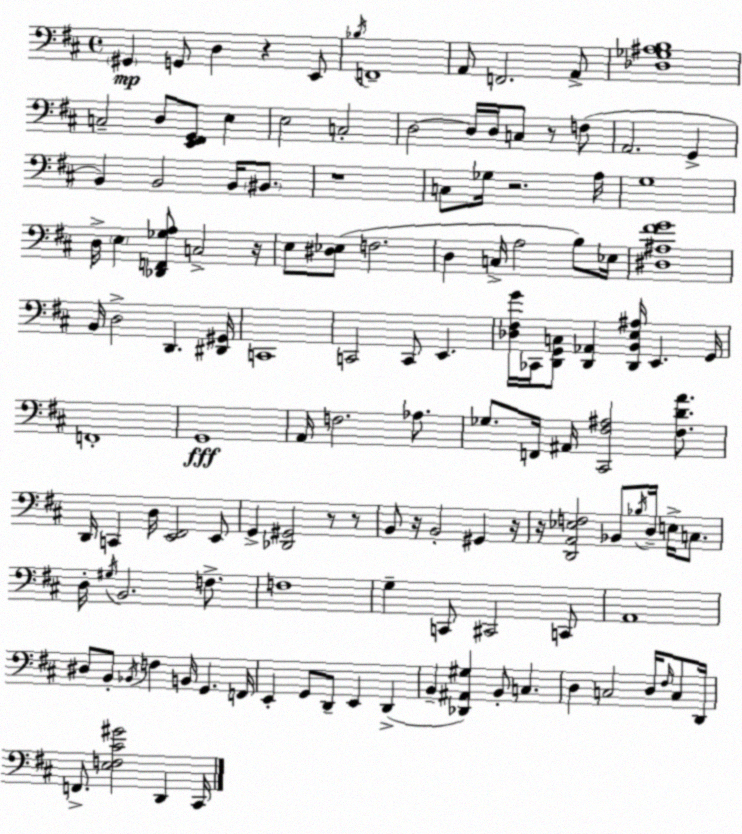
X:1
T:
M:C
L:1/8
K:D clef=bass
!mp!^G,,2 =G,, D,2 z2 E,, | {/_B,/2} !tenuto!=F,,8 | A,, =F,,6 !accent!A,, | [_D,_G,^A,B,]8 |
!tenuto!=C,4 D, [E,,F,,G,,] E,2 | E,4 .=C,4 | D,4- D,/2 D,/2 =C, z (=F, | A,,6 !accent!G,,2 |
B,,2) B,,4 B,,/2 ^B,,3/2 | z8 | =C, _G,/2 z6 A,/2 | G,8 |
!accent!D,/2 E,2 [_D,,=F,,_G,A,] !accent!=C,4 z/2 | E, ([^D,_E,] =F,6 | D,2 !accent!=C,/2 A,4 B,) _E,/2 | [^D,^A,FG]8 |
B,,/2 !accent!D,4 D,,3 [^D,,^G,,]/2 | =C,,8 | =C,,4 =C,, E,,3 | [_D,F,G]/2 _C,,/2 [=D,,G,,=C,] [=D,,_A,,]2 [=D,,B,,E,^A,]/2 E,,3 G,,/2 |
.=F,,8 | !fff!G,,8 | A,,/2 =F,6 _A,3/2 | _G,3/2 =F,,/2 ^A,,/2 [C,,^F,^A,]4 [^F,D=A]3/2 |
D,,/2 =C,,2 D,/2 [E,,F,,]4 E,, | !accent!G,,2 [_D,,^G,,]4 z z | B,, z/2 .B,,4 ^G,,2 z/2 | z/2 [D,,A,,_E,=F,]4 _B,, {/_B,/2} !tenuto!D,/2 !accent!=E,/2 =C,3/2 |
.D,/2 {/^G,/2} B,,6 !accent!=F,3/2 | =F,8 | !tenuto!G,2 =C,, ^C,,4 =C,, | A,,8 |
^D, .B,, {/_B,,/2} =F,2 =B,,/2 G,,3 =F,,/2 | .E,,2 G,, !tenuto!D,, E,,2 (!accent!D,,2 | !tenuto!B,,2 [_D,,^A,,^G,]2) .B,, =C,3 | D,2 =C,4 D,/2 {F,/2} =C, D,,/2 |
!accent!=F,,3/2 [E,=F,C^G]4 D,,2 C,,/2 |]